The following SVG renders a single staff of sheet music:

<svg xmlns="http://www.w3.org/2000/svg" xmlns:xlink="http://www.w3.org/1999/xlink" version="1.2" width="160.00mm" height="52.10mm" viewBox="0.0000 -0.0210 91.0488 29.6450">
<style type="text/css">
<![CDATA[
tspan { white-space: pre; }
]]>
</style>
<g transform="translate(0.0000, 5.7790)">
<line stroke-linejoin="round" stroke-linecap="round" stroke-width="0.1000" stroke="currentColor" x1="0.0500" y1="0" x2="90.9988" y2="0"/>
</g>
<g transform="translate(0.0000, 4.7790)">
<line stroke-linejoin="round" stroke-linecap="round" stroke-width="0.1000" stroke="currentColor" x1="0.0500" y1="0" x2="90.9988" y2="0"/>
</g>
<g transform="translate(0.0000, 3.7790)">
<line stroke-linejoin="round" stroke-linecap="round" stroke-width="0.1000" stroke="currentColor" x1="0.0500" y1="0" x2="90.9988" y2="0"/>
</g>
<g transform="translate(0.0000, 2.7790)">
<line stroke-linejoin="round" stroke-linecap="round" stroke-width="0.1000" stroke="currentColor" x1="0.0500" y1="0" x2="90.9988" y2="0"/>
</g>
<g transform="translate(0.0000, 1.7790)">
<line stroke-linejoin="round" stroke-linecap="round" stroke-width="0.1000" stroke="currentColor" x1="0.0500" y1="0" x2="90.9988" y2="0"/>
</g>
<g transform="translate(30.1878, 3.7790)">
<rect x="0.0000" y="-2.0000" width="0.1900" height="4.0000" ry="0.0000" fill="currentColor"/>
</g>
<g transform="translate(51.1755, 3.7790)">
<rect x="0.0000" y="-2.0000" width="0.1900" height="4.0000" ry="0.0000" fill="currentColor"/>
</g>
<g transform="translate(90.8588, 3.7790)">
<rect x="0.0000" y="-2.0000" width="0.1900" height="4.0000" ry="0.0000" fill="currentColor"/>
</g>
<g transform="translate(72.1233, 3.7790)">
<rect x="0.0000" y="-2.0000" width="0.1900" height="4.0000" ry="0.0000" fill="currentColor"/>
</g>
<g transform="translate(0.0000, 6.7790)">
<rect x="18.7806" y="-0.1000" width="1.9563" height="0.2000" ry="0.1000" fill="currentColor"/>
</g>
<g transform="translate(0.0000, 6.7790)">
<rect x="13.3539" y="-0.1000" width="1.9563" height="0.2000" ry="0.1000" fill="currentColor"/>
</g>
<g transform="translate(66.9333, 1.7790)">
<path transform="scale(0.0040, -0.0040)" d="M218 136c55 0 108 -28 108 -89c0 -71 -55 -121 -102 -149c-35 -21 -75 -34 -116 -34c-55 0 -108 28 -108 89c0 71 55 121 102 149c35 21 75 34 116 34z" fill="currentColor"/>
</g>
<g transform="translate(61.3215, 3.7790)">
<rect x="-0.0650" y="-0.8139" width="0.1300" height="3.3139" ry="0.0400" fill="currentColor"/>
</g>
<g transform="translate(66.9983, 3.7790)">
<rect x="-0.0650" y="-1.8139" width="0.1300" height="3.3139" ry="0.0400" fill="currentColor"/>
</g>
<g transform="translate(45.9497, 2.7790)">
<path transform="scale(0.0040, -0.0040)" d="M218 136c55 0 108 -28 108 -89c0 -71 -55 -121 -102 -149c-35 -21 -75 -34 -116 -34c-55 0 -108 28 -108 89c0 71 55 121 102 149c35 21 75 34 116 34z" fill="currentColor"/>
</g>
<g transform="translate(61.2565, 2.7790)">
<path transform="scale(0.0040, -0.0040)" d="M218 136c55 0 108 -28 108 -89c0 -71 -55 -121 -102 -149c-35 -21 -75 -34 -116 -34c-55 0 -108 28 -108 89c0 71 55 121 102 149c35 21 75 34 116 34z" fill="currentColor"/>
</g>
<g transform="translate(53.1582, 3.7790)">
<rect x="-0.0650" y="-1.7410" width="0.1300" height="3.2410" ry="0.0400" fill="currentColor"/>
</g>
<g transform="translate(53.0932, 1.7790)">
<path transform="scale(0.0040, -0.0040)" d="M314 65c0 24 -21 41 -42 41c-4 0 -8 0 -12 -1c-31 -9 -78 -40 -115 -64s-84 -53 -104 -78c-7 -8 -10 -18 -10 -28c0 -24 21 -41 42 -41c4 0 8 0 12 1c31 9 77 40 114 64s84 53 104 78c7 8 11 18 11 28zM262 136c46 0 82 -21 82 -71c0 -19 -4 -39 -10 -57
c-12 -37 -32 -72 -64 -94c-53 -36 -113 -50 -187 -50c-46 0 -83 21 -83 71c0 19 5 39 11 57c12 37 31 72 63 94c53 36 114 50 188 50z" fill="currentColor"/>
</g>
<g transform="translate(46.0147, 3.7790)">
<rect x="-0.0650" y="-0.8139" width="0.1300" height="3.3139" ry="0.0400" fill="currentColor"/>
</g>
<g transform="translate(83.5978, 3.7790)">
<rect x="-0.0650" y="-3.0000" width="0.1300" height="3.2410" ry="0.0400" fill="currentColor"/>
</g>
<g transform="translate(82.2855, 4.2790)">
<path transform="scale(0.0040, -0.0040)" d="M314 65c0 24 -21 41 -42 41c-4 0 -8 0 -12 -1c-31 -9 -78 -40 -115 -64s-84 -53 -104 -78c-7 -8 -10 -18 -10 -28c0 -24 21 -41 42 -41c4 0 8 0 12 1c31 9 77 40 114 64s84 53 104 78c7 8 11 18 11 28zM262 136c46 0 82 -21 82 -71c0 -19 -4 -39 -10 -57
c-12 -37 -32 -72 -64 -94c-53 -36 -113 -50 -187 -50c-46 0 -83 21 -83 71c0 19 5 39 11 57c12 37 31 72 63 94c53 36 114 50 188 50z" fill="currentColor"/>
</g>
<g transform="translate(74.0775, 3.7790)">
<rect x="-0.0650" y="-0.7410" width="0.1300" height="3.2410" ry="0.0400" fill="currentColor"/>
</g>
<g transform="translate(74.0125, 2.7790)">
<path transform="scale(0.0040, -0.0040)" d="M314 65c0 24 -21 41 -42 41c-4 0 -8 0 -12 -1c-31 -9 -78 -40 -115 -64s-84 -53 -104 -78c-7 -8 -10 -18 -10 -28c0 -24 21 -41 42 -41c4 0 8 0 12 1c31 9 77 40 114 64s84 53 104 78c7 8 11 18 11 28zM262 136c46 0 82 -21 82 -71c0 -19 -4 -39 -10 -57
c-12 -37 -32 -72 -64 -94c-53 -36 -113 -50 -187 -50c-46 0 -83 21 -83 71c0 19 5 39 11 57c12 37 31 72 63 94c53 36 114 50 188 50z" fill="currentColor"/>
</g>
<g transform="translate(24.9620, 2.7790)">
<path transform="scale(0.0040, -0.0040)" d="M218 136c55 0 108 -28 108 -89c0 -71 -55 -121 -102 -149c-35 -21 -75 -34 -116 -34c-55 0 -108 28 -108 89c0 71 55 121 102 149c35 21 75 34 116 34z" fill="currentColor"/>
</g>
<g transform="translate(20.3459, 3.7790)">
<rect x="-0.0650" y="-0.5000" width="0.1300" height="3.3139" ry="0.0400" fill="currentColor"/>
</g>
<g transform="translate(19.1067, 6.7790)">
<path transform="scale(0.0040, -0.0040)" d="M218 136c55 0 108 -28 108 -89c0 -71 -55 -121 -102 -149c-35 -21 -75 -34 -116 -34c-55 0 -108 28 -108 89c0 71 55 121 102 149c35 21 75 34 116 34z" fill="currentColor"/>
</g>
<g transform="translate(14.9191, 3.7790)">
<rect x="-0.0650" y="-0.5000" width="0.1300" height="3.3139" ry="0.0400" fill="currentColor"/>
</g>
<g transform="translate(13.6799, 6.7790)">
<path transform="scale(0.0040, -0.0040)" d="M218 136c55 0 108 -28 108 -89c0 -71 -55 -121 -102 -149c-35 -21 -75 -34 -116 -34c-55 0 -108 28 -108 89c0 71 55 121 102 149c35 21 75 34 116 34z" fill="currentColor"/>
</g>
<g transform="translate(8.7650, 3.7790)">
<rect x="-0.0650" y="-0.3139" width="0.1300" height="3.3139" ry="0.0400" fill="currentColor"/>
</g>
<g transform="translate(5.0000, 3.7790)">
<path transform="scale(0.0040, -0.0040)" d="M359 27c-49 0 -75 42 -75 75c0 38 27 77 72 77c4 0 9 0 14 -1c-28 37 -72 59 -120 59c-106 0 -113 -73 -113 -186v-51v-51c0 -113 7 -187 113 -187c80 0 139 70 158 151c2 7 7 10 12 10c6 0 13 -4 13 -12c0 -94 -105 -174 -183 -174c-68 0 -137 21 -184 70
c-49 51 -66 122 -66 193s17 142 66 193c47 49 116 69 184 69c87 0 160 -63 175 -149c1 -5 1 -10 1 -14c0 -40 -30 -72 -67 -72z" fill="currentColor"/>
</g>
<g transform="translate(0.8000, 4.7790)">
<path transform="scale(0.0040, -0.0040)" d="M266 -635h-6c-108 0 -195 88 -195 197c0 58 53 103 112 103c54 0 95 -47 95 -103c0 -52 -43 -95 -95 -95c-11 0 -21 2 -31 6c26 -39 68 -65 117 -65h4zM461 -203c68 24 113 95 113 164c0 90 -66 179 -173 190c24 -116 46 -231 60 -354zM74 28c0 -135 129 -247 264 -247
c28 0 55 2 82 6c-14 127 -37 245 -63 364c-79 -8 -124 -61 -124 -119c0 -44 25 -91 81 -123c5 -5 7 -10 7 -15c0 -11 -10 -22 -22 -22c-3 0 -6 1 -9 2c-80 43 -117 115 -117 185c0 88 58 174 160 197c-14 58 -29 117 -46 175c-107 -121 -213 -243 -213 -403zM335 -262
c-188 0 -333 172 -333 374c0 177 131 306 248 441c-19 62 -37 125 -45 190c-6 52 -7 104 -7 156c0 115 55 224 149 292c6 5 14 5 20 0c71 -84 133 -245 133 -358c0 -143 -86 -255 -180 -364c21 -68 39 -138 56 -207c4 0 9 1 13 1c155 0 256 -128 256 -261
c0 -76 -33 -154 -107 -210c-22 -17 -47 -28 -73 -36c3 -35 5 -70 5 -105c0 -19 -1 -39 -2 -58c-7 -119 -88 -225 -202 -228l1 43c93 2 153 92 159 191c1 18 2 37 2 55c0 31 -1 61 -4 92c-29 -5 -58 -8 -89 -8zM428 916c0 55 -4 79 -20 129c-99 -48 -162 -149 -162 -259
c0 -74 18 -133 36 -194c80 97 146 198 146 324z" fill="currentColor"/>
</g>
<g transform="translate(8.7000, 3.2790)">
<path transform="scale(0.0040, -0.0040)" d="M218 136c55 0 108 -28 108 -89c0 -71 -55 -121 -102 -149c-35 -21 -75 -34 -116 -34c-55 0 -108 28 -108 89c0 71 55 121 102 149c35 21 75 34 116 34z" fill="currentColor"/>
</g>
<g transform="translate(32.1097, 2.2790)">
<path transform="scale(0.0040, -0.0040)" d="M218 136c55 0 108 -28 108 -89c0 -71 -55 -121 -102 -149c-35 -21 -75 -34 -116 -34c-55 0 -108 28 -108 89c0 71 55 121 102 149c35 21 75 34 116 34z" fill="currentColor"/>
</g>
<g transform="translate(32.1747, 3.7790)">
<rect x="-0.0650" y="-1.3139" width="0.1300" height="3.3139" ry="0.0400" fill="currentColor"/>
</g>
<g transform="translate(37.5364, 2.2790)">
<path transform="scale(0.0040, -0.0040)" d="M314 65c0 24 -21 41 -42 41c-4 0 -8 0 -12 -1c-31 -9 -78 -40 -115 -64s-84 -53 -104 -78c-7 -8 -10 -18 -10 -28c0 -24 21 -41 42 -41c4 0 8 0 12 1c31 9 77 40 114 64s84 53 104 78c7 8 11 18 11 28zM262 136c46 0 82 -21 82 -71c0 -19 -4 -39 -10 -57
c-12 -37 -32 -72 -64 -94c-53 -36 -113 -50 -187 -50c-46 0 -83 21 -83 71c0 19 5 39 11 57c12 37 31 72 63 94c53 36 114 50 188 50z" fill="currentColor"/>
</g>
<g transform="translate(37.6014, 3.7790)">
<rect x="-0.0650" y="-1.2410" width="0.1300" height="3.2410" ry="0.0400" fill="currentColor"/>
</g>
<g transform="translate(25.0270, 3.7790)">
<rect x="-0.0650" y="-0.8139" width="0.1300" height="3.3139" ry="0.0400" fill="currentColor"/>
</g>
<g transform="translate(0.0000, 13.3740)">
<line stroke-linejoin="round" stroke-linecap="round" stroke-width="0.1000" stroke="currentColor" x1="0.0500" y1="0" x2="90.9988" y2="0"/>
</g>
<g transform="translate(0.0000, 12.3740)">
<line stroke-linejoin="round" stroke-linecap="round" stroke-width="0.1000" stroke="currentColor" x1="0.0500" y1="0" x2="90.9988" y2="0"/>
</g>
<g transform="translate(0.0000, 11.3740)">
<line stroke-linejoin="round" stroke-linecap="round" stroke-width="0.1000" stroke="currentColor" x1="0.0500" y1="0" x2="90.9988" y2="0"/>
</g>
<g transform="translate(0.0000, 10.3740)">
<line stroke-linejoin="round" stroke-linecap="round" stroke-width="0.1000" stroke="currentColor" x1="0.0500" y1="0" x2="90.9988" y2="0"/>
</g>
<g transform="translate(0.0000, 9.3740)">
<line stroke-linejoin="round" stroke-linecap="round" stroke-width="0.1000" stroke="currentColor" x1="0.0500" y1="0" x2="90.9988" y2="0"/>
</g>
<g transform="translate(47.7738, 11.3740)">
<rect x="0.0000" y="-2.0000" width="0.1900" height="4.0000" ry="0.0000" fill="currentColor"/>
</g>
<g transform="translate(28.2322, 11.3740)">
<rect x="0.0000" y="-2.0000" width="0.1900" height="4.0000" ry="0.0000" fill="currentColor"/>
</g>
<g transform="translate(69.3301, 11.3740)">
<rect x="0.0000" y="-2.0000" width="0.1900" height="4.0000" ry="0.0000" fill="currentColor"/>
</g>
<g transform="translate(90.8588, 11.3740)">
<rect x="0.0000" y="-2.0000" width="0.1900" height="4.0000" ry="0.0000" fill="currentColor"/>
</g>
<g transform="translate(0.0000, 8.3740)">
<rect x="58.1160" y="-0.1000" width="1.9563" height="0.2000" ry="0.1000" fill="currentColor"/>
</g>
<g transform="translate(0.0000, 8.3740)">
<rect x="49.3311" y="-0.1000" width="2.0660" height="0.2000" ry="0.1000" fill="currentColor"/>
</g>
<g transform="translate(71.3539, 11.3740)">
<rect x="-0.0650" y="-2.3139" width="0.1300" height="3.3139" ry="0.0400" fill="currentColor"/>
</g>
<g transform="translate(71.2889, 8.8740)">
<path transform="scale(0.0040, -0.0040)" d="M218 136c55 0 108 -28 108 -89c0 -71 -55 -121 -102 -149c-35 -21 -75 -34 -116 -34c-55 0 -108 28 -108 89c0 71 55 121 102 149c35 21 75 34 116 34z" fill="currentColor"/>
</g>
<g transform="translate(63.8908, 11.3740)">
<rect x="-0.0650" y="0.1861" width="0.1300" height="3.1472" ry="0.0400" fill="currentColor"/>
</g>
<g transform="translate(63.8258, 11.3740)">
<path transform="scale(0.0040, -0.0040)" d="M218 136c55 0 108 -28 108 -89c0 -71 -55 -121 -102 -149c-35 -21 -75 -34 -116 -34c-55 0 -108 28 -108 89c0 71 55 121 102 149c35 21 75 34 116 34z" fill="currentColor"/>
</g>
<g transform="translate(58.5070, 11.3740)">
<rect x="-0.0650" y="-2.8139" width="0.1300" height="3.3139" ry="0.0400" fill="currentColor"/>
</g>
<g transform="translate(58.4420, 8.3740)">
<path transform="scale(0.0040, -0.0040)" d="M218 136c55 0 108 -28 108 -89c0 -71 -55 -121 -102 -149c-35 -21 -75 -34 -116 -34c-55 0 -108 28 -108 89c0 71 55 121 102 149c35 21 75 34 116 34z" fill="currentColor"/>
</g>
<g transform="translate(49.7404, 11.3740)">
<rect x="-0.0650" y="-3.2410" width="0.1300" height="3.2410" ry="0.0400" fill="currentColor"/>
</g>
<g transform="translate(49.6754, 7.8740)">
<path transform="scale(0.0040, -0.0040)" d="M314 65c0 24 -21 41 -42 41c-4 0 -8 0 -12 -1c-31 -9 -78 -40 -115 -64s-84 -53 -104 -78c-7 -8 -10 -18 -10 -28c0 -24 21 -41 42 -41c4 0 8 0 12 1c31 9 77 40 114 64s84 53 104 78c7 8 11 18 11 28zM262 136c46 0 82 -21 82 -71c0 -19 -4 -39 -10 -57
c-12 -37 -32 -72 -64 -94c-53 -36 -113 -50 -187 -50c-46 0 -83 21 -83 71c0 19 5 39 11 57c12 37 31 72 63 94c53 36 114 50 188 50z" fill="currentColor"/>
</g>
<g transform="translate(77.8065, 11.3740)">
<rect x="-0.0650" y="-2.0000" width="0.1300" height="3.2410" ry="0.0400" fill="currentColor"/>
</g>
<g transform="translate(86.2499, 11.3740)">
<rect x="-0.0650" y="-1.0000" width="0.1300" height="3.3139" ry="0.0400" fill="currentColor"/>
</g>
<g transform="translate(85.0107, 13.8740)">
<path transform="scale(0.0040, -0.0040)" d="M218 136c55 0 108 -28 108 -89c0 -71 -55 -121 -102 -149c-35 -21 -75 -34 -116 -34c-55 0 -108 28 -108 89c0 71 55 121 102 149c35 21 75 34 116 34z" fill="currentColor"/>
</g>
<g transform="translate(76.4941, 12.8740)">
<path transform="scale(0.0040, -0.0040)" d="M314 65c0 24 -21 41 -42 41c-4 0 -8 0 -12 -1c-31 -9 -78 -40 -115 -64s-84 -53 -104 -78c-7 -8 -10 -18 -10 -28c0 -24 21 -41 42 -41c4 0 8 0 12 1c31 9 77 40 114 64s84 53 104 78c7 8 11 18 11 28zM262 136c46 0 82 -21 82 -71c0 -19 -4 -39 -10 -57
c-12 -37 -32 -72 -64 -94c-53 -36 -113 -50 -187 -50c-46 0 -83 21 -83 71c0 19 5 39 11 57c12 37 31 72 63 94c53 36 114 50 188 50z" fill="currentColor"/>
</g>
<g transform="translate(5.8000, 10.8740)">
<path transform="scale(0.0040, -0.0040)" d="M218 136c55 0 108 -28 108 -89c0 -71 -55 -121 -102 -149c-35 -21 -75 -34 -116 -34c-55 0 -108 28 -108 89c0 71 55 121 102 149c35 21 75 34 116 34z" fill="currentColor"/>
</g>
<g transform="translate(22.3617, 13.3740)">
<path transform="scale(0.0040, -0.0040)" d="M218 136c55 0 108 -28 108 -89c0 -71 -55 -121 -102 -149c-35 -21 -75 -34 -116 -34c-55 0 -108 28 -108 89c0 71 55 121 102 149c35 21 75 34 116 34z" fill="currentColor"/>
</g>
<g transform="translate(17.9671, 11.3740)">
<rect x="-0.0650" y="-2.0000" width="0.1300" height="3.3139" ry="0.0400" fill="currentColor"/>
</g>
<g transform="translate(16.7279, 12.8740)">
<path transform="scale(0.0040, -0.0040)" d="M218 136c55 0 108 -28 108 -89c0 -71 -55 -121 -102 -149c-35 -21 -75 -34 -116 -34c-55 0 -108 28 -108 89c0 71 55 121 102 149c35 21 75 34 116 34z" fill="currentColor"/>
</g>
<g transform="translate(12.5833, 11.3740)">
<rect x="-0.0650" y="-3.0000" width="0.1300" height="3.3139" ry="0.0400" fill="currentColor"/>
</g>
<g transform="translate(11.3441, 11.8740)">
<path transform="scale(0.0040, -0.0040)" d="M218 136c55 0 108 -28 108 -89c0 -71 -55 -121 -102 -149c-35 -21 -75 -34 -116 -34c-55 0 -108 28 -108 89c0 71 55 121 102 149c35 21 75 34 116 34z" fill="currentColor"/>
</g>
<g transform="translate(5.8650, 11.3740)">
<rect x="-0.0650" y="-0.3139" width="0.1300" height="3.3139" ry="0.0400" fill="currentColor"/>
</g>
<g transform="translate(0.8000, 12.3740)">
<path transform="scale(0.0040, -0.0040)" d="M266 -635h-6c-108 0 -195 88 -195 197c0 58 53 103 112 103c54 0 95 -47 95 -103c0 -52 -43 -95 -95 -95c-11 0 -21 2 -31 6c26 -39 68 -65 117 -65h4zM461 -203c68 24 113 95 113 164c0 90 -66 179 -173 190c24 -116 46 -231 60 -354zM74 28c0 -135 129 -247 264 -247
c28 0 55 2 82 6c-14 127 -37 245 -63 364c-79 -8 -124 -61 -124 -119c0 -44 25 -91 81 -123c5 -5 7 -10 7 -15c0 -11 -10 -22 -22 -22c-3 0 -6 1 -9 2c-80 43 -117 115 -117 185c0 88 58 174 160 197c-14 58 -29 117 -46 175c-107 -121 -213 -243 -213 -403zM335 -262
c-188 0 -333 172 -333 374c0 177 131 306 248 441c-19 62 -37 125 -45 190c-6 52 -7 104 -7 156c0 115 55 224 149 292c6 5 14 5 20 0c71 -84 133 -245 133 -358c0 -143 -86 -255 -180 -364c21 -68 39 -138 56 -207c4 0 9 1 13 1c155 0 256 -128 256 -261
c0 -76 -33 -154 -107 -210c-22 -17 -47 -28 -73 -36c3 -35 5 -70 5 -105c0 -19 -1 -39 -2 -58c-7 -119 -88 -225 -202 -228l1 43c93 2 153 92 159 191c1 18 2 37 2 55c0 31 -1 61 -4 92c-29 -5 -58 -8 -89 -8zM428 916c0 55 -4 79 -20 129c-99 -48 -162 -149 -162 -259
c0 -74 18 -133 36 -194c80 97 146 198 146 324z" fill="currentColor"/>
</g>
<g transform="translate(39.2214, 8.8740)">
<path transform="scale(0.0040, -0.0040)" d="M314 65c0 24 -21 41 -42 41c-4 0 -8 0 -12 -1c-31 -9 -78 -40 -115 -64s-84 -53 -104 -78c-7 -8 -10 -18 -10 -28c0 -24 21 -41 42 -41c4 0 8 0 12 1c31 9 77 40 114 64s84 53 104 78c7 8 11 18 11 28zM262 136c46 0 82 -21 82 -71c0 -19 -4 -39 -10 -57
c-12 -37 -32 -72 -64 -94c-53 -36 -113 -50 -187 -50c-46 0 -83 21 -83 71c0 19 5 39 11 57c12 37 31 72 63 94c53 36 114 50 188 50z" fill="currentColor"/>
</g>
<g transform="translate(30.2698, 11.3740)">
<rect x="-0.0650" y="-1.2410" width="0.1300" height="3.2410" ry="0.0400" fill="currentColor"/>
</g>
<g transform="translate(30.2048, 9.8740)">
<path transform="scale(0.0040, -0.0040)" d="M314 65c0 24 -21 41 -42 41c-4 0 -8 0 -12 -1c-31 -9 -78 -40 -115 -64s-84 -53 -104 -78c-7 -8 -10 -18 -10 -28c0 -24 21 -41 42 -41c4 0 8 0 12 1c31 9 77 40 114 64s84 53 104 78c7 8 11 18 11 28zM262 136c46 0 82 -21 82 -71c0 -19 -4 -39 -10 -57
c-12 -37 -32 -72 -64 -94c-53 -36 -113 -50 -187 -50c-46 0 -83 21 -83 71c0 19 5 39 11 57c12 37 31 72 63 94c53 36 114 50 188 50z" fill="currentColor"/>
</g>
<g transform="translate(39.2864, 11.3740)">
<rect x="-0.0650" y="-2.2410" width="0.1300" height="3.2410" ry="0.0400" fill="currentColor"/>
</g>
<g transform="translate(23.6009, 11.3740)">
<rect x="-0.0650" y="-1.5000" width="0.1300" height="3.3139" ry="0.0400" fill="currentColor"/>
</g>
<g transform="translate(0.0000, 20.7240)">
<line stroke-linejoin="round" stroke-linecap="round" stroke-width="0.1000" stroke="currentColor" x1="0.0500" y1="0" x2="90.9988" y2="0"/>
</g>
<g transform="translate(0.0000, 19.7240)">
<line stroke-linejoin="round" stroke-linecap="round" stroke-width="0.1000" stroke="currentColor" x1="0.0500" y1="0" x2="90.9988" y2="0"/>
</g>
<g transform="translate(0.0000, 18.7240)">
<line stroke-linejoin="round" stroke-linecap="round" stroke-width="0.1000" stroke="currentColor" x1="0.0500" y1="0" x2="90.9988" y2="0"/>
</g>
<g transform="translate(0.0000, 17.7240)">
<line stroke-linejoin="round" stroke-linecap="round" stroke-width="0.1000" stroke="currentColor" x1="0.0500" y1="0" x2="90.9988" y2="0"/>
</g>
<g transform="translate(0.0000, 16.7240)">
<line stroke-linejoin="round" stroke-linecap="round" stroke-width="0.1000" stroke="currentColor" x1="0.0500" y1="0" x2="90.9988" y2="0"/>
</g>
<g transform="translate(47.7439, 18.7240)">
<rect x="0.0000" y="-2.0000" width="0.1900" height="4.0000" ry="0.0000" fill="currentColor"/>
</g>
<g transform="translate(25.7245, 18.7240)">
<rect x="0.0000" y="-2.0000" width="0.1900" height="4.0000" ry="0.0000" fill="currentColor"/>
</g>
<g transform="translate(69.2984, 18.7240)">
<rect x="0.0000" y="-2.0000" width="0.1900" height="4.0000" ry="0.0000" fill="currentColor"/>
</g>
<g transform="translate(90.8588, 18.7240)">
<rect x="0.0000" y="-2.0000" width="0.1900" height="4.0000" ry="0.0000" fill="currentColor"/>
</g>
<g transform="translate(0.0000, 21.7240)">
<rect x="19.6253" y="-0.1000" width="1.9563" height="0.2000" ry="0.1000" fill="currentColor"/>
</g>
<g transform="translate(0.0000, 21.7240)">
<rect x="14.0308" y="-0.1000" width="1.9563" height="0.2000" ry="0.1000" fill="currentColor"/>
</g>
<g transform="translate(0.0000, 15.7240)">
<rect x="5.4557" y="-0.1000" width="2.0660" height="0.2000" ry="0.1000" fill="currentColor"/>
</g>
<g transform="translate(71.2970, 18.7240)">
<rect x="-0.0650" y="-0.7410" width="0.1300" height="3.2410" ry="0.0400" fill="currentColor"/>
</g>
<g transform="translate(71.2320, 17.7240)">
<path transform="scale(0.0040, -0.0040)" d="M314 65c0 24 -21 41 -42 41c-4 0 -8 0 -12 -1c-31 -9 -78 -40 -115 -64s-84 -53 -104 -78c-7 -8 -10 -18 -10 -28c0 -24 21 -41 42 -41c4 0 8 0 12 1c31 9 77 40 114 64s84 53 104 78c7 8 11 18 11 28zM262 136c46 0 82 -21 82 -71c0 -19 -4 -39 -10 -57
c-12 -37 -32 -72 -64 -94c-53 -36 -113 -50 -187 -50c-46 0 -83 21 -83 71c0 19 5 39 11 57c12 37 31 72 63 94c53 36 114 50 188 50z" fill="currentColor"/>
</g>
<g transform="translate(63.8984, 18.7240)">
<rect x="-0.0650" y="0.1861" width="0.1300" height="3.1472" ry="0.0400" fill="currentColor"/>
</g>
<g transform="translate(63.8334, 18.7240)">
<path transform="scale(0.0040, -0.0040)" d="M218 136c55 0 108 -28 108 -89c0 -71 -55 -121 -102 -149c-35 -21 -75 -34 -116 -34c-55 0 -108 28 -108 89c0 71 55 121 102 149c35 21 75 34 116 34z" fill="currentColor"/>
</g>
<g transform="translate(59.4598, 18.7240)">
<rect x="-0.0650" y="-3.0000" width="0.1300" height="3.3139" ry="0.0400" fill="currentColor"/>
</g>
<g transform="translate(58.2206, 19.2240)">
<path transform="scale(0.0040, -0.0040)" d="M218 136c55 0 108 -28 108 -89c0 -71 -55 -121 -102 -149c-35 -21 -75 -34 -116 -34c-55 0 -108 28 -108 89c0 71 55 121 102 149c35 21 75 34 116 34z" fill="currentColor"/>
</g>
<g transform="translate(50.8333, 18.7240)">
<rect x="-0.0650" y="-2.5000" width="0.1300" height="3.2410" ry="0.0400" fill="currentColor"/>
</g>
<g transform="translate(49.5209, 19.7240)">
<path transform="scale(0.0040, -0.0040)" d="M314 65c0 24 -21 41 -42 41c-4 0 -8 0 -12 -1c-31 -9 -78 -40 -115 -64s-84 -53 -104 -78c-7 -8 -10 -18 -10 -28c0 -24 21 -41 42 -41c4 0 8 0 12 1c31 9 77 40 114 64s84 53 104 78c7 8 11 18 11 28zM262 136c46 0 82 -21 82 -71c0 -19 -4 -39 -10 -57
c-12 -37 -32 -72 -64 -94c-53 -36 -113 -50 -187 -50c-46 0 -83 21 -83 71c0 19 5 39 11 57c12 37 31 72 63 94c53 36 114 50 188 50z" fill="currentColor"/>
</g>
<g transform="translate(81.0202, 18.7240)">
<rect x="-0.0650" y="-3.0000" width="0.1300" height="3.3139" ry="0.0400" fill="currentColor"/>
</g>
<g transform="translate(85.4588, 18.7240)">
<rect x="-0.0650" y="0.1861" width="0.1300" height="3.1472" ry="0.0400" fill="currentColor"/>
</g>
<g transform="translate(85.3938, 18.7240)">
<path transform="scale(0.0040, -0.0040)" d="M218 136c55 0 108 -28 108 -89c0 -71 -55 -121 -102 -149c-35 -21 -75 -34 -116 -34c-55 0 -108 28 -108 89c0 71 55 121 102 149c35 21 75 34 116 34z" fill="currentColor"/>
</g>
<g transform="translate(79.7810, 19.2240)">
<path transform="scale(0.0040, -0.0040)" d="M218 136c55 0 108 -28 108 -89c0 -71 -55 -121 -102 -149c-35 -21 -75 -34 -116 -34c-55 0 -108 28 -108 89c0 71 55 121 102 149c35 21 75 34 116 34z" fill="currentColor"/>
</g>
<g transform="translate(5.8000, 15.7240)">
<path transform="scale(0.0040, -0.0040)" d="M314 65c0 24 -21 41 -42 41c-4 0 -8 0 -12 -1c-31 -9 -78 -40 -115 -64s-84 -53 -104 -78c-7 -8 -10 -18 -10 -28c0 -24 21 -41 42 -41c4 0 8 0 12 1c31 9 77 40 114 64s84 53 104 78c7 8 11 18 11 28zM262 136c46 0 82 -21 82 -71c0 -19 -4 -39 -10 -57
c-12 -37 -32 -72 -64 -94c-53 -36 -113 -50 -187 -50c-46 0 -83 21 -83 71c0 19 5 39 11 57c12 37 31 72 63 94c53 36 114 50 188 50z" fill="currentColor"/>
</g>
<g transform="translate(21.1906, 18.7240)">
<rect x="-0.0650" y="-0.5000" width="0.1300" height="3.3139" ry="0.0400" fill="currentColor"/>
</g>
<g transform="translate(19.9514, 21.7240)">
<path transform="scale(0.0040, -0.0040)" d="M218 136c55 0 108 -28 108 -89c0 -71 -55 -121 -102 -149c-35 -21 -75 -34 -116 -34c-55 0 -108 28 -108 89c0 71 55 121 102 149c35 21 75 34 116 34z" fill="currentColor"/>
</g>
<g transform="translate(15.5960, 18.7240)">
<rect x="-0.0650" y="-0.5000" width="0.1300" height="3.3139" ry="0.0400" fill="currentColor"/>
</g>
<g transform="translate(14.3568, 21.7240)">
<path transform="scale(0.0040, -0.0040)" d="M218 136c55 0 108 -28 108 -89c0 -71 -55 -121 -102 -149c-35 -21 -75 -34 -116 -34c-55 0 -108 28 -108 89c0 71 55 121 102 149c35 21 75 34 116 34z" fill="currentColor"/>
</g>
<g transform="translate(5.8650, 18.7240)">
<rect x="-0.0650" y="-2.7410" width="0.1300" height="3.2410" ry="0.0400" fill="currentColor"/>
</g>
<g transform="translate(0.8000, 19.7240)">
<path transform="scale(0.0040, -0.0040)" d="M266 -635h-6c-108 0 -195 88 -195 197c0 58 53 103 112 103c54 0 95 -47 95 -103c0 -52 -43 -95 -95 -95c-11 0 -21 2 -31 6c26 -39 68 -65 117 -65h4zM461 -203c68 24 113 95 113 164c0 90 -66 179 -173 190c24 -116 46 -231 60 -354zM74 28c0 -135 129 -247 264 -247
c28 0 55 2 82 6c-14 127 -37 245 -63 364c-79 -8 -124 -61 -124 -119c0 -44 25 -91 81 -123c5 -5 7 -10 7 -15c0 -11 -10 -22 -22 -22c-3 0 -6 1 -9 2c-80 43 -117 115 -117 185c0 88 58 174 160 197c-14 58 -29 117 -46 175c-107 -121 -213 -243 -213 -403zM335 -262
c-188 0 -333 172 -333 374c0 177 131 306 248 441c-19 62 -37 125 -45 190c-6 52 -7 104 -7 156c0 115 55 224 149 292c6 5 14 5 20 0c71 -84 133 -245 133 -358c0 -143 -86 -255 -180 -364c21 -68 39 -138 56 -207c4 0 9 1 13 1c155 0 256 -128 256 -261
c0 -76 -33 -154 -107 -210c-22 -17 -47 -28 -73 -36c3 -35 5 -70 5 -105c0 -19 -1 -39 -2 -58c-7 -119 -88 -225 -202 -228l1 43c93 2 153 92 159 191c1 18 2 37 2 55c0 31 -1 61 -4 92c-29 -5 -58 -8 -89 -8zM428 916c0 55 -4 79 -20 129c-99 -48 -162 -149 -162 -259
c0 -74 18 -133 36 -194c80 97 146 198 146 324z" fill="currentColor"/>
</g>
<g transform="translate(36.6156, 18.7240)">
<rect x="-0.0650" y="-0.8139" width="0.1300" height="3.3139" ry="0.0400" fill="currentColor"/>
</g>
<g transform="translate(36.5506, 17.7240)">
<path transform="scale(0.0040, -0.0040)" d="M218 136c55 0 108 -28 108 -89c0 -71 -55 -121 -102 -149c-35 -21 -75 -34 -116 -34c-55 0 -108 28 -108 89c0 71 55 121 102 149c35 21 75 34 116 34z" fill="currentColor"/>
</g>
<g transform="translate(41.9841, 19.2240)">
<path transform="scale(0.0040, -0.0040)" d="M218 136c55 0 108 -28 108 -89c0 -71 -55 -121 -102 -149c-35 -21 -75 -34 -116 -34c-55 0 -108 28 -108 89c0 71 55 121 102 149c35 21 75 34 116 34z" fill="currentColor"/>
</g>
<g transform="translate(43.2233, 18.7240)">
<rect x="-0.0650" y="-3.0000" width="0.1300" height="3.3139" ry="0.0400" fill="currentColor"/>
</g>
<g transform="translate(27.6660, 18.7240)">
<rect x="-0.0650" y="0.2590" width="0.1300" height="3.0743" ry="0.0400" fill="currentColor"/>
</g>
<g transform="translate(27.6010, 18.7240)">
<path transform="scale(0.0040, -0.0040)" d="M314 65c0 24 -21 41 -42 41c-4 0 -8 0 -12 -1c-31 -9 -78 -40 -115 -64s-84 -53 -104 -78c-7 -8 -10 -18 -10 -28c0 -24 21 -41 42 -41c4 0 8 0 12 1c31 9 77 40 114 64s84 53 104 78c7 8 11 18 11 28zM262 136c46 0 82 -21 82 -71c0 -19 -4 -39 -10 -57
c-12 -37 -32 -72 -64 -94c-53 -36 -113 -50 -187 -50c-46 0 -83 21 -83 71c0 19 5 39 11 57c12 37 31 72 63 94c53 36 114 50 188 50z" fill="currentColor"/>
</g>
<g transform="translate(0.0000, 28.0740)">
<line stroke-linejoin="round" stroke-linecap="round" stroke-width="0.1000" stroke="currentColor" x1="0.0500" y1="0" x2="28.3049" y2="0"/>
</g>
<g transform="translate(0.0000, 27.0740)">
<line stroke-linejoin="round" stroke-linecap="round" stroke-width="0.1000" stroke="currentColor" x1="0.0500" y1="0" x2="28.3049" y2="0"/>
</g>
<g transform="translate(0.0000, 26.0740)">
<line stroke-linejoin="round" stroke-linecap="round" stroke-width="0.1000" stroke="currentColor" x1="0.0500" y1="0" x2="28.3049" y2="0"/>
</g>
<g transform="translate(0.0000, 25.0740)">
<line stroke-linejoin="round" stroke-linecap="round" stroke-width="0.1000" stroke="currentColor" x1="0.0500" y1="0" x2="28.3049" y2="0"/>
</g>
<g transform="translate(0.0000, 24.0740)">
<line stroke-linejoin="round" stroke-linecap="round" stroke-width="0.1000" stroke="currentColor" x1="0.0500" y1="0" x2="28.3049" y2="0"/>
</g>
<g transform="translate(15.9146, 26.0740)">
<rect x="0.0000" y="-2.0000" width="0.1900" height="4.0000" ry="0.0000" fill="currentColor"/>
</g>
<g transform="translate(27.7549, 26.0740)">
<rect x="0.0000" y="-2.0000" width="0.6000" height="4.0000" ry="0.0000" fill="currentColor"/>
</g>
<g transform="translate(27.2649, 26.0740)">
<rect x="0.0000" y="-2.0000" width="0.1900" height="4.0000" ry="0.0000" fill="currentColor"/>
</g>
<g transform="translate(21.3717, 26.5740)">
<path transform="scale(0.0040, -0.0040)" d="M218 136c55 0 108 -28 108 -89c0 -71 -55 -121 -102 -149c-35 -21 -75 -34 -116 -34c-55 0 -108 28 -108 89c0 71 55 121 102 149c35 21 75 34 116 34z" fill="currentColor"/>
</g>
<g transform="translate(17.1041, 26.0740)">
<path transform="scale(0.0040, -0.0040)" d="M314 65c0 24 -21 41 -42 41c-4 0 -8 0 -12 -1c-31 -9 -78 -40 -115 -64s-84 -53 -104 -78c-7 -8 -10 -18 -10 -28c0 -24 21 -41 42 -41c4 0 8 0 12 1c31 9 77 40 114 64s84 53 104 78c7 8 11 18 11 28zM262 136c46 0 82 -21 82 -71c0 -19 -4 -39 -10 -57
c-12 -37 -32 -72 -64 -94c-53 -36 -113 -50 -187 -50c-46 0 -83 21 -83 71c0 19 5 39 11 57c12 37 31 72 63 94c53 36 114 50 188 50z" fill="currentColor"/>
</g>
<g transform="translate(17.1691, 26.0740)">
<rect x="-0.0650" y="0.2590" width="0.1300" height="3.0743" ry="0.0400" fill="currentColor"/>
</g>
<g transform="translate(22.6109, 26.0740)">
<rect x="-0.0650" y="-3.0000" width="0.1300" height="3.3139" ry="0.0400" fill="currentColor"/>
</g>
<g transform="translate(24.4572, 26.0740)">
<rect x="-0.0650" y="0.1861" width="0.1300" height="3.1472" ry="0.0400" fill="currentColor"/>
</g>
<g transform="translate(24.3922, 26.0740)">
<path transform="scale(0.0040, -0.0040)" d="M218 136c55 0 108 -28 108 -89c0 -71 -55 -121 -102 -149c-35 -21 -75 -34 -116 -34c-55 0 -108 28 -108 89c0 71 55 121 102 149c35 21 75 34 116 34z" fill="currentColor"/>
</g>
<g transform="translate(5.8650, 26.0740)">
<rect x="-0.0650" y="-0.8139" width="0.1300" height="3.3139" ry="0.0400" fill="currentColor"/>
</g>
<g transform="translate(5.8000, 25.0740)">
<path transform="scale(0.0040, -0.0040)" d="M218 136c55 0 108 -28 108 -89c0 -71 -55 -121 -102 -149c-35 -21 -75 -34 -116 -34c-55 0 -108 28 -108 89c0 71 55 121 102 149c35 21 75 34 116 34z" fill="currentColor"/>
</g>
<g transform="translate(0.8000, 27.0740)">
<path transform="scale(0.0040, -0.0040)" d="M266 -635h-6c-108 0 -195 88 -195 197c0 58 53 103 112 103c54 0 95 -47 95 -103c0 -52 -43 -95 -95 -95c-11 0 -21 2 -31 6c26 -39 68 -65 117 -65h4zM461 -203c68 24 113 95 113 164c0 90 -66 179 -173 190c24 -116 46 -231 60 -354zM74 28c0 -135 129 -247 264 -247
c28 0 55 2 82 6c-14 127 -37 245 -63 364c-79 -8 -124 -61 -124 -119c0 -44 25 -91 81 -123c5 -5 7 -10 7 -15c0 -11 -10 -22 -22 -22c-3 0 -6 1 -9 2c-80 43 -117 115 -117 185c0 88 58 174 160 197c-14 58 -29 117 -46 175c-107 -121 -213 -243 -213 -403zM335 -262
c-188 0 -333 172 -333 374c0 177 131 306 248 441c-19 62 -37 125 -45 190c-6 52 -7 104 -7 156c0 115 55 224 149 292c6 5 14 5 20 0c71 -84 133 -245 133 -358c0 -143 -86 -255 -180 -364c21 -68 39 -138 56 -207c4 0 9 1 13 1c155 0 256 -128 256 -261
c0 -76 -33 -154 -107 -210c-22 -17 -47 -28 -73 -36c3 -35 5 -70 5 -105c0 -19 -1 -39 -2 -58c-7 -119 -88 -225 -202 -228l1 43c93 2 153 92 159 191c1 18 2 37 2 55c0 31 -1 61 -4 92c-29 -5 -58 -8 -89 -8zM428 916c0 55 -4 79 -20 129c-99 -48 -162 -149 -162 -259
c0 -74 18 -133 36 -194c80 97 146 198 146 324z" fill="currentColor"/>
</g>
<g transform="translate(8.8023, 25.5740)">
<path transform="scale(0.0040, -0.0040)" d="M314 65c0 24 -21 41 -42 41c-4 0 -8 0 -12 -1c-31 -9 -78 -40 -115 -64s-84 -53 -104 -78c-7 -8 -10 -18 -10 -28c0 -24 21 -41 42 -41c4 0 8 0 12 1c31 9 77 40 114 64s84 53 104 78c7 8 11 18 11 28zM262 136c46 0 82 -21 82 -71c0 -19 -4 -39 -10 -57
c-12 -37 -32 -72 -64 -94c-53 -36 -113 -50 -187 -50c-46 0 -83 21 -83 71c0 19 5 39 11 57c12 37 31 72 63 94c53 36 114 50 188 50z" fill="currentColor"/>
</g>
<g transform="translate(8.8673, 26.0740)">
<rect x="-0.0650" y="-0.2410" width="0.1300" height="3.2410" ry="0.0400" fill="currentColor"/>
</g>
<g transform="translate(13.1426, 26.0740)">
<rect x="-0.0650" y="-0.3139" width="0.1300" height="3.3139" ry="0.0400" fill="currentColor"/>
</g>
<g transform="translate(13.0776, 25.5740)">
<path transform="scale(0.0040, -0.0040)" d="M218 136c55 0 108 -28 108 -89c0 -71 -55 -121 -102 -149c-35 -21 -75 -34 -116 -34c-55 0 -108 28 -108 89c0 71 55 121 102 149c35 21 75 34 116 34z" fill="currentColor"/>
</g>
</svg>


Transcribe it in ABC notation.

X:1
T:
M:C
L:1/8
K:C
c2 C2 C2 d2 | e2 e4 d2 | f4 d2 f2 | d4 A4 |
c2 A2 F2 E2 | e4 g4 | b4 a2 B2 | g2 F4 D2 |
a4 C2 C2 | B4 d2 A2 | G4 A2 B2 | d4 A2 B2 |
d2 c4 c2 | B4 A2 B2 |]